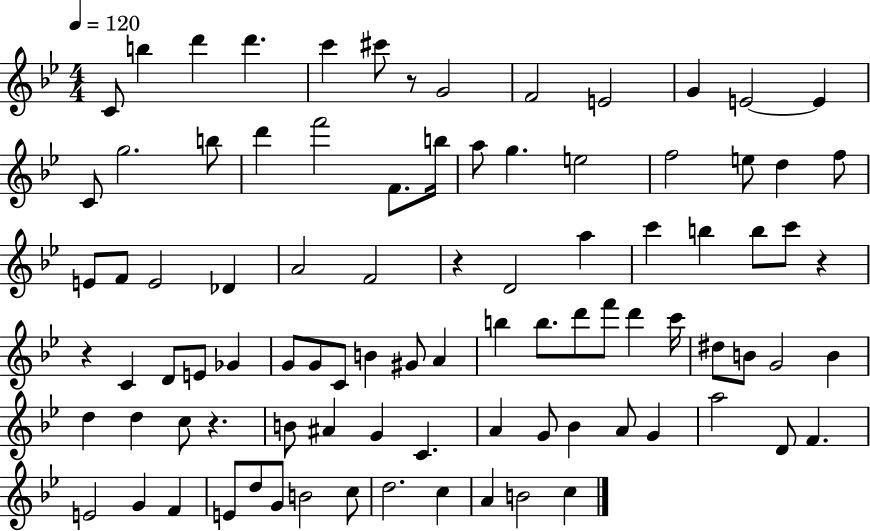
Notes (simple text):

C4/e B5/q D6/q D6/q. C6/q C#6/e R/e G4/h F4/h E4/h G4/q E4/h E4/q C4/e G5/h. B5/e D6/q F6/h F4/e. B5/s A5/e G5/q. E5/h F5/h E5/e D5/q F5/e E4/e F4/e E4/h Db4/q A4/h F4/h R/q D4/h A5/q C6/q B5/q B5/e C6/e R/q R/q C4/q D4/e E4/e Gb4/q G4/e G4/e C4/e B4/q G#4/e A4/q B5/q B5/e. D6/e F6/e D6/q C6/s D#5/e B4/e G4/h B4/q D5/q D5/q C5/e R/q. B4/e A#4/q G4/q C4/q. A4/q G4/e Bb4/q A4/e G4/q A5/h D4/e F4/q. E4/h G4/q F4/q E4/e D5/e G4/e B4/h C5/e D5/h. C5/q A4/q B4/h C5/q